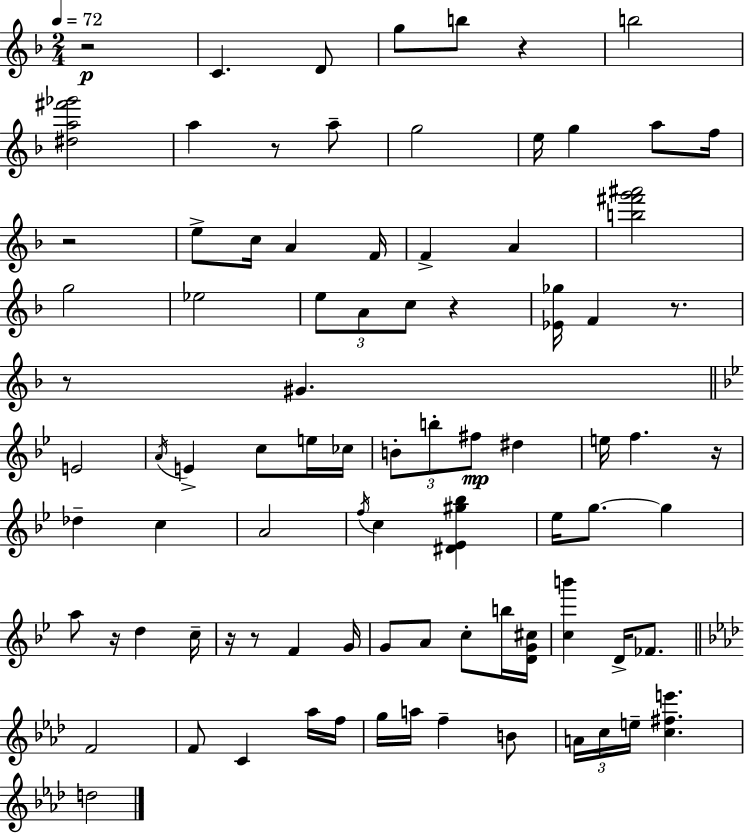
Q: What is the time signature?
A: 2/4